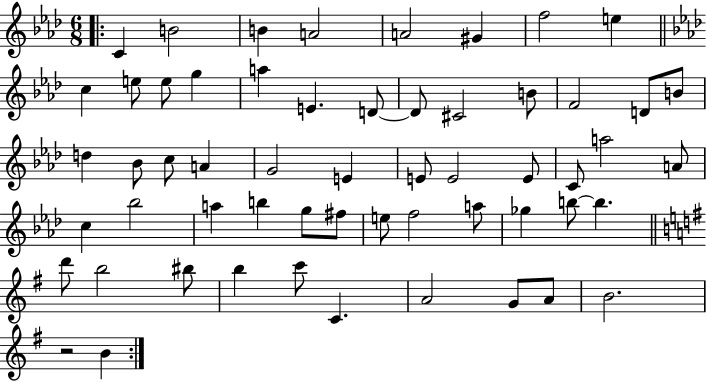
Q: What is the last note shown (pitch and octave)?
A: B4